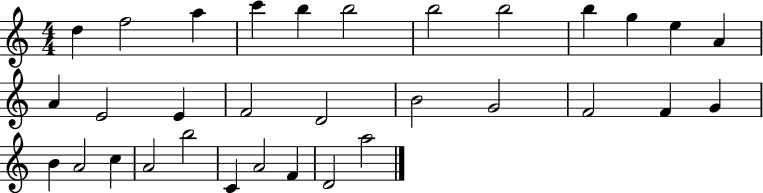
{
  \clef treble
  \numericTimeSignature
  \time 4/4
  \key c \major
  d''4 f''2 a''4 | c'''4 b''4 b''2 | b''2 b''2 | b''4 g''4 e''4 a'4 | \break a'4 e'2 e'4 | f'2 d'2 | b'2 g'2 | f'2 f'4 g'4 | \break b'4 a'2 c''4 | a'2 b''2 | c'4 a'2 f'4 | d'2 a''2 | \break \bar "|."
}